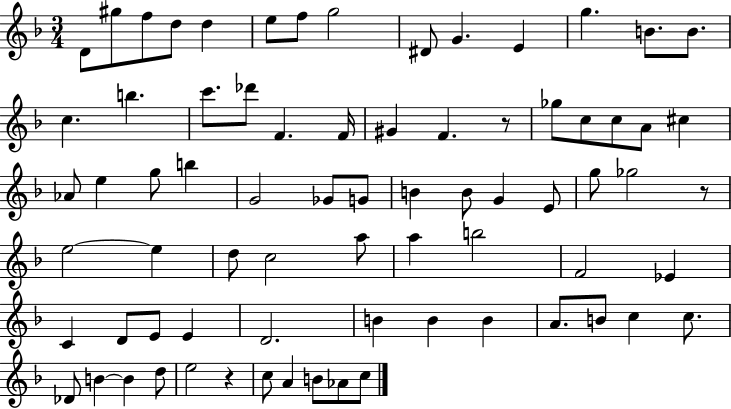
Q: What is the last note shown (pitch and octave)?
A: C5